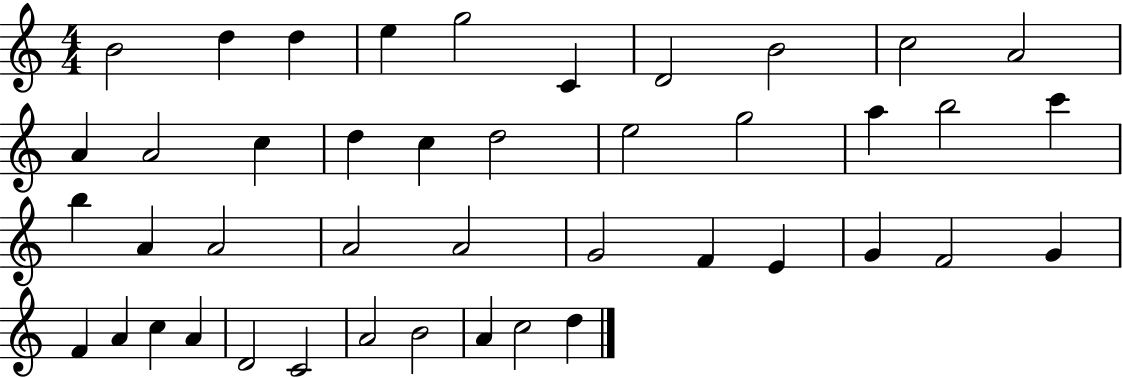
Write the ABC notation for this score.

X:1
T:
M:4/4
L:1/8
K:C
B4 d2 d2 | e2 g4 C2 | D4 B4 | c4 A4 |
A2 A4 c2 | d2 c2 d4 | e4 g4 | a2 b4 c'2 |
b2 A2 A4 | A4 A4 | G4 F2 E2 | G2 F4 G2 |
F2 A2 c2 A2 | D4 C4 | A4 B4 | A2 c4 d2 |]